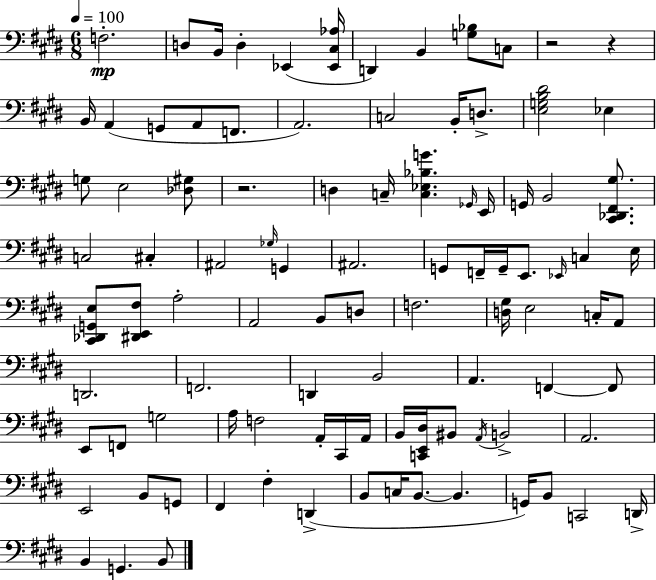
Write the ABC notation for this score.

X:1
T:
M:6/8
L:1/8
Q:1/4=100
K:E clef=bass
!mp!.=F,6 | =D, B,,/2 .=D,2 (_E,,2 [_E,,C,_A,]/2 | =D,,2) B,,2 [=G,_B,] =C, | z4 z2 |
B,,/2 (A,,2 =G,, A,, =F,,3/2 | A,,6) | =C,4 .B,,/2 !accent!=D,3/2 | [E,=G,B,D]4 _E,2 |
=G, E,4 [_D,^G,] | z6 | =D,2 !tenuto!=C,/2 [=C,_E,_B,=G]3 {_G,,/2} =E,,/2 | =G,,/2 B,,4 [C,,_D,,F,,^G,]3/2 |
=C,4 .^C,2 | ^A,,4 {_G,/2} =G,,2 | ^A,,6 | =G,, !tenuto!=F,,/2 !tenuto!=G,,/2 E,,3/2 {_E,,/2} =C,2 =E,/2 |
[C,,_D,,=G,,E,] [^D,,E,,F,] .A,4 | A,,4 B,, =D, | =F,6 | [=D,G,]/2 E,4 .=C,/2 A,, |
=D,,6 | =F,,6 | =D,,2 B,,4 | A,,3 =F,,2- =F,, |
E,, =F,, =G,4 | A,/2 =F,4 .A,,/2 C,,/2 A,,/2 | B,,/2 [=C,,E,,D,]/2 ^B,, {/A,,/2} !accent!=B,,4 | A,,6 |
E,,4 B,, =G,, | F,,2 .F,2 (!accent!=D,,2 | B,, =C,/2 B,,3/2- B,,3 | =G,,/2) B,, =C,,4 !accent!=D,,/2 |
B,,2 =G,,3 B,, |]